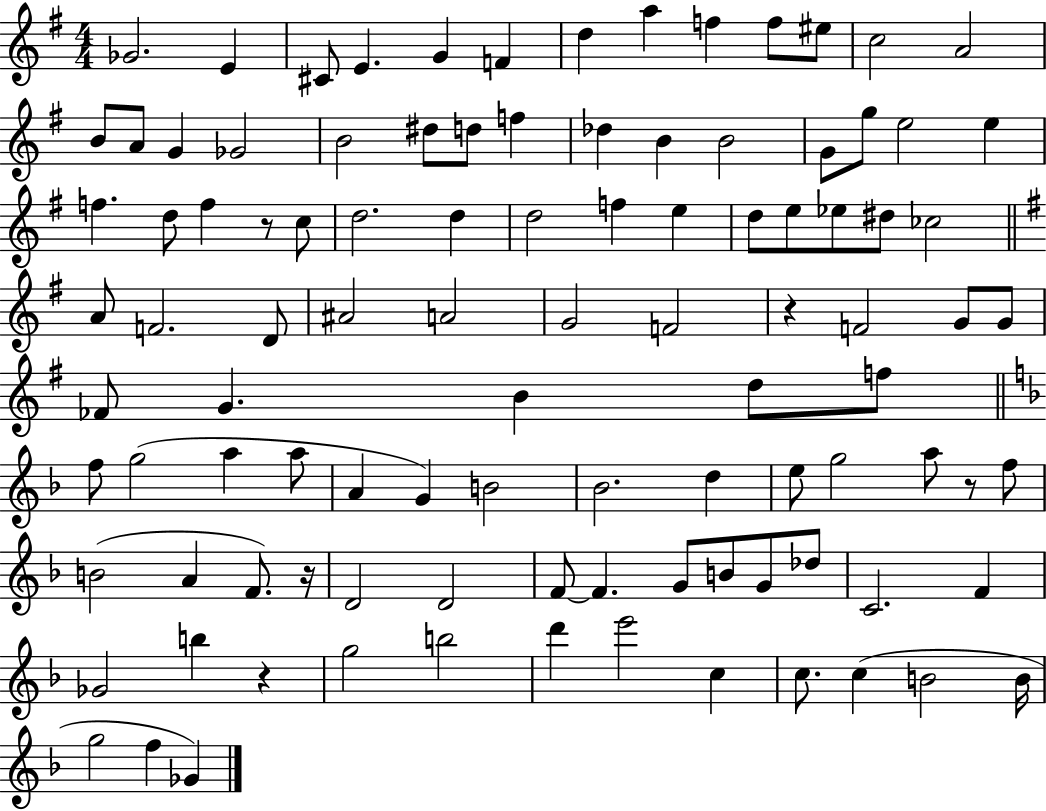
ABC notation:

X:1
T:
M:4/4
L:1/8
K:G
_G6 E2 | ^C E3 G2 =F2 | d2 a2 =f2 =f ^e | c4 A4 |
B A G2 _G4 | B4 ^d =d =f2 | _d2 B2 B4 | G g e4 e2 |
=f3 d =f2 z c | d6 d2 | d4 =f2 e2 | d e _e ^d _c4 ||
K:G
A =F6 D | ^A4 =A4 | G4 =F4 | z2 =F4 G G |
_F G3 B2 d =f ||
K:F
f (g4 a2 a | A2 G2) =B4 | B6 d2 | e g4 a z f |
(=B4 A2 F3/2) z/2 | D4 D4 | F- F3 G =B G _d | C6 F2 |
_G4 =b2 z2 | g4 =b4 | d'2 e'4 c2 | c3/2 (c2 =B4 =B/2 |
g4 f2 _G2) |]